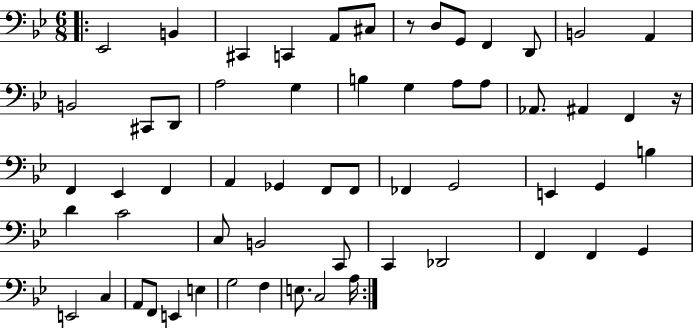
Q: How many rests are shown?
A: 2